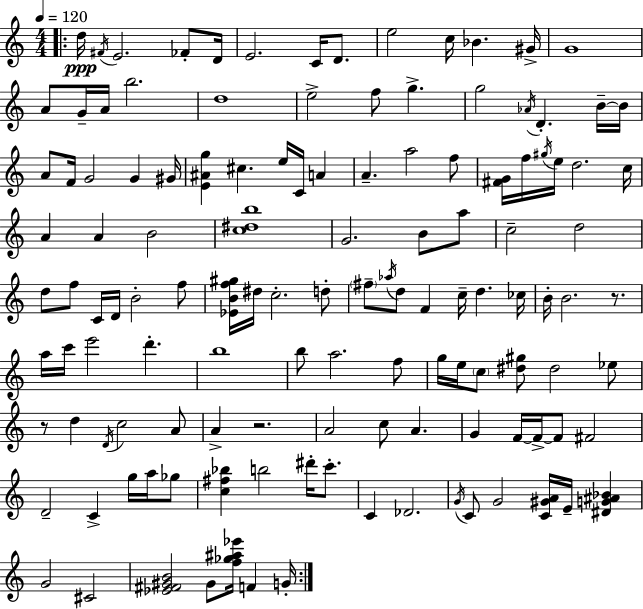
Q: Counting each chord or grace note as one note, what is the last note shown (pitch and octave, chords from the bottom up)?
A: G4